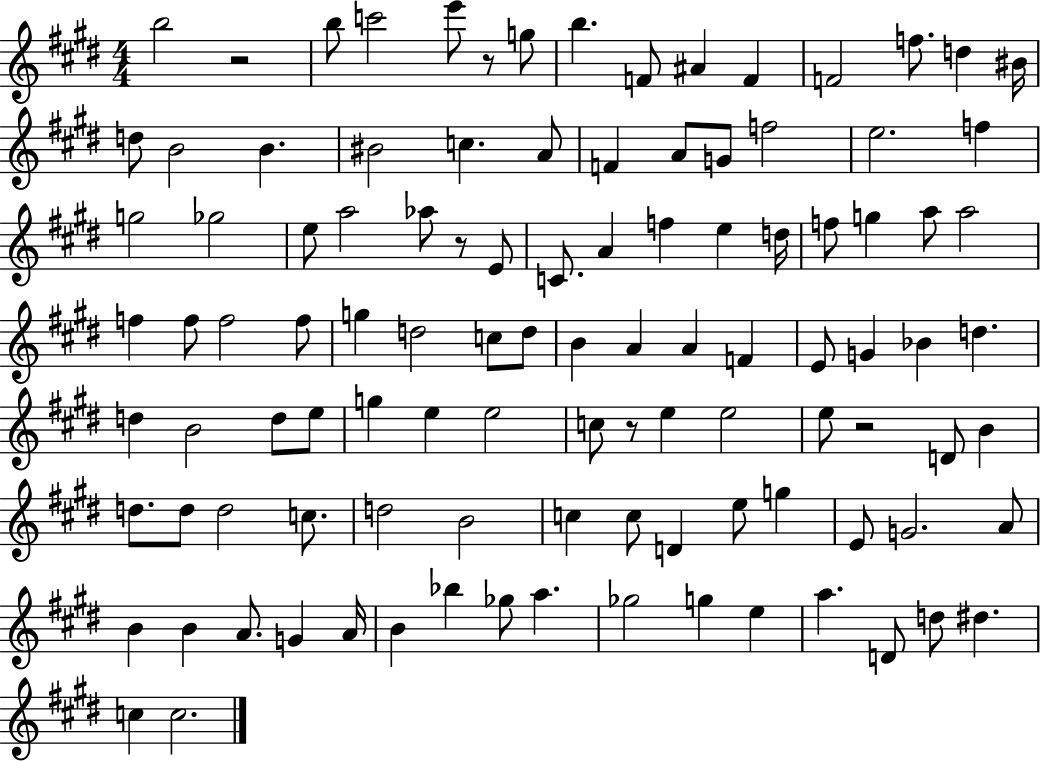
{
  \clef treble
  \numericTimeSignature
  \time 4/4
  \key e \major
  b''2 r2 | b''8 c'''2 e'''8 r8 g''8 | b''4. f'8 ais'4 f'4 | f'2 f''8. d''4 bis'16 | \break d''8 b'2 b'4. | bis'2 c''4. a'8 | f'4 a'8 g'8 f''2 | e''2. f''4 | \break g''2 ges''2 | e''8 a''2 aes''8 r8 e'8 | c'8. a'4 f''4 e''4 d''16 | f''8 g''4 a''8 a''2 | \break f''4 f''8 f''2 f''8 | g''4 d''2 c''8 d''8 | b'4 a'4 a'4 f'4 | e'8 g'4 bes'4 d''4. | \break d''4 b'2 d''8 e''8 | g''4 e''4 e''2 | c''8 r8 e''4 e''2 | e''8 r2 d'8 b'4 | \break d''8. d''8 d''2 c''8. | d''2 b'2 | c''4 c''8 d'4 e''8 g''4 | e'8 g'2. a'8 | \break b'4 b'4 a'8. g'4 a'16 | b'4 bes''4 ges''8 a''4. | ges''2 g''4 e''4 | a''4. d'8 d''8 dis''4. | \break c''4 c''2. | \bar "|."
}